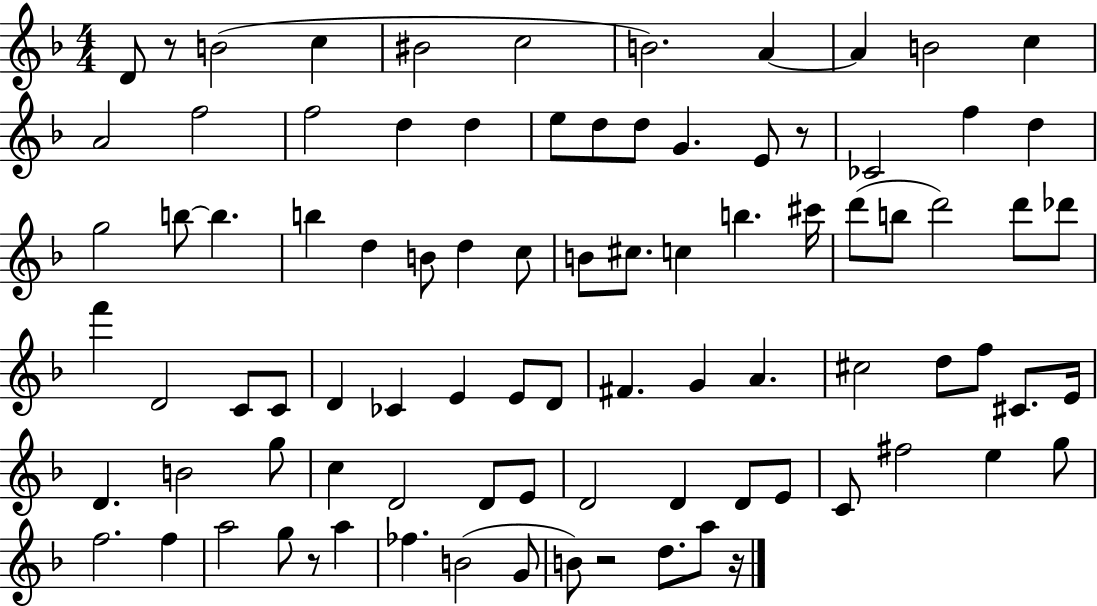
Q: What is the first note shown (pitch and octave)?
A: D4